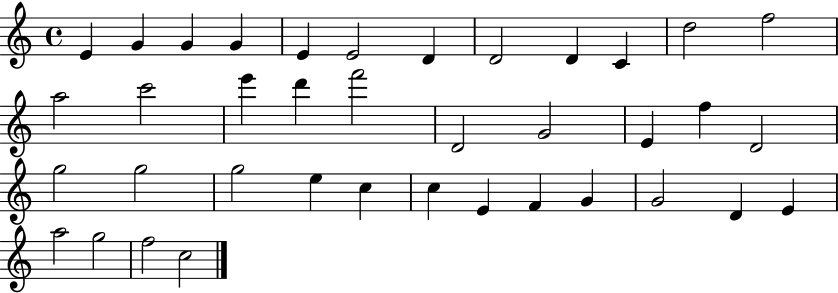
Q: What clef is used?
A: treble